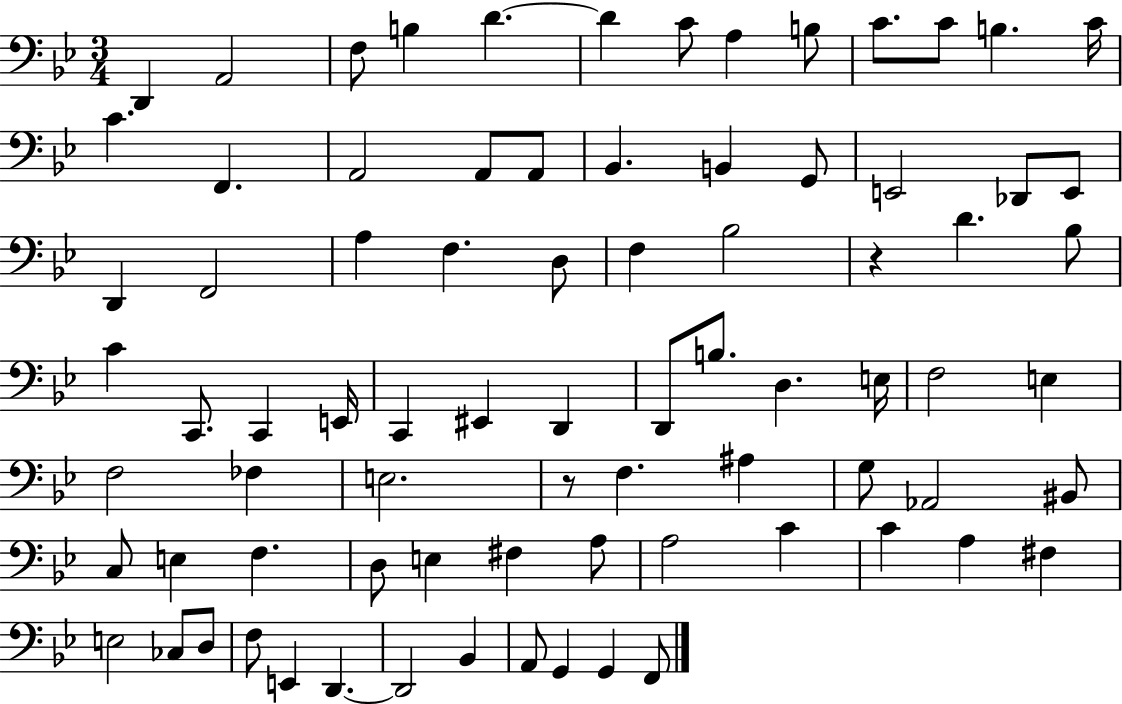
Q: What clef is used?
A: bass